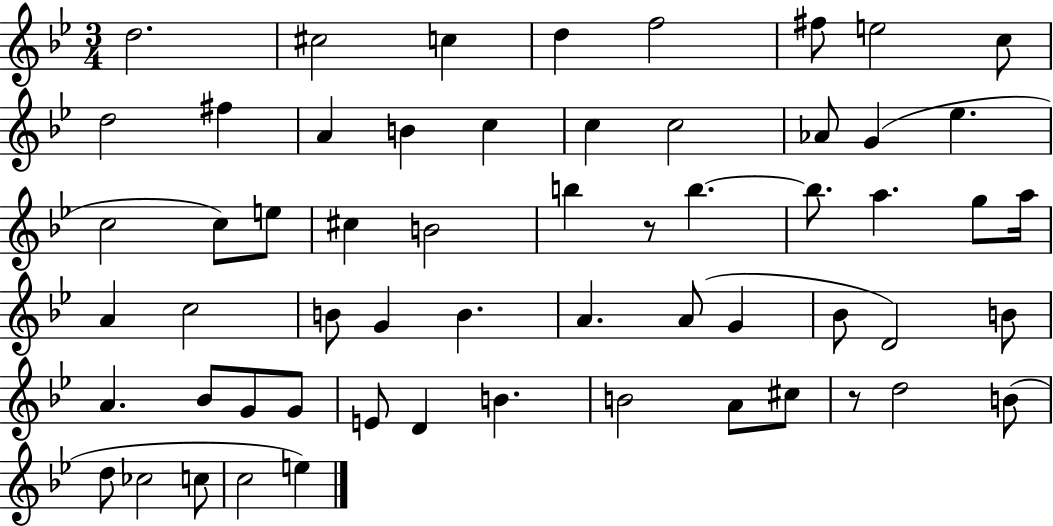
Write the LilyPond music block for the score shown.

{
  \clef treble
  \numericTimeSignature
  \time 3/4
  \key bes \major
  d''2. | cis''2 c''4 | d''4 f''2 | fis''8 e''2 c''8 | \break d''2 fis''4 | a'4 b'4 c''4 | c''4 c''2 | aes'8 g'4( ees''4. | \break c''2 c''8) e''8 | cis''4 b'2 | b''4 r8 b''4.~ | b''8. a''4. g''8 a''16 | \break a'4 c''2 | b'8 g'4 b'4. | a'4. a'8( g'4 | bes'8 d'2) b'8 | \break a'4. bes'8 g'8 g'8 | e'8 d'4 b'4. | b'2 a'8 cis''8 | r8 d''2 b'8( | \break d''8 ces''2 c''8 | c''2 e''4) | \bar "|."
}